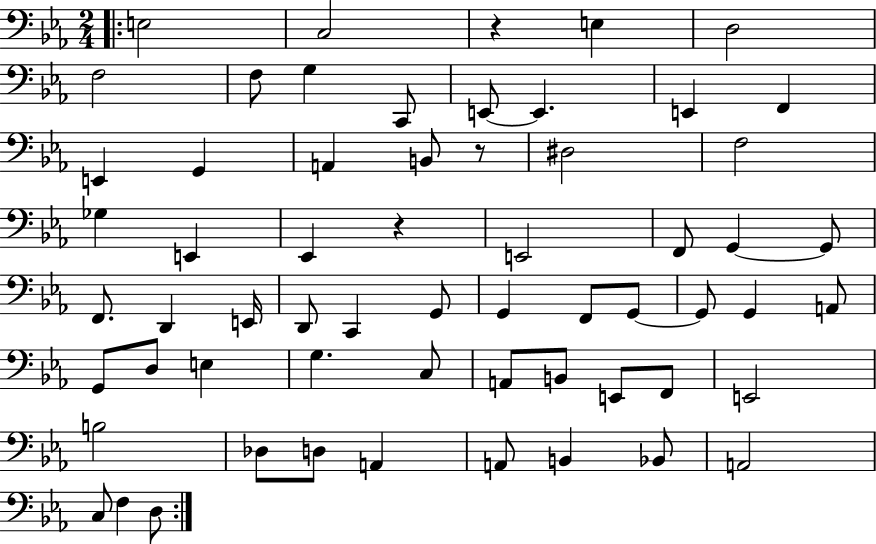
{
  \clef bass
  \numericTimeSignature
  \time 2/4
  \key ees \major
  \repeat volta 2 { \bar ".|:" e2 | c2 | r4 e4 | d2 | \break f2 | f8 g4 c,8 | e,8~ e,4. | e,4 f,4 | \break e,4 g,4 | a,4 b,8 r8 | dis2 | f2 | \break ges4 e,4 | ees,4 r4 | e,2 | f,8 g,4~ g,8 | \break f,8. d,4 e,16 | d,8 c,4 g,8 | g,4 f,8 g,8~ | g,8 g,4 a,8 | \break g,8 d8 e4 | g4. c8 | a,8 b,8 e,8 f,8 | e,2 | \break b2 | des8 d8 a,4 | a,8 b,4 bes,8 | a,2 | \break c8 f4 d8 | }
}